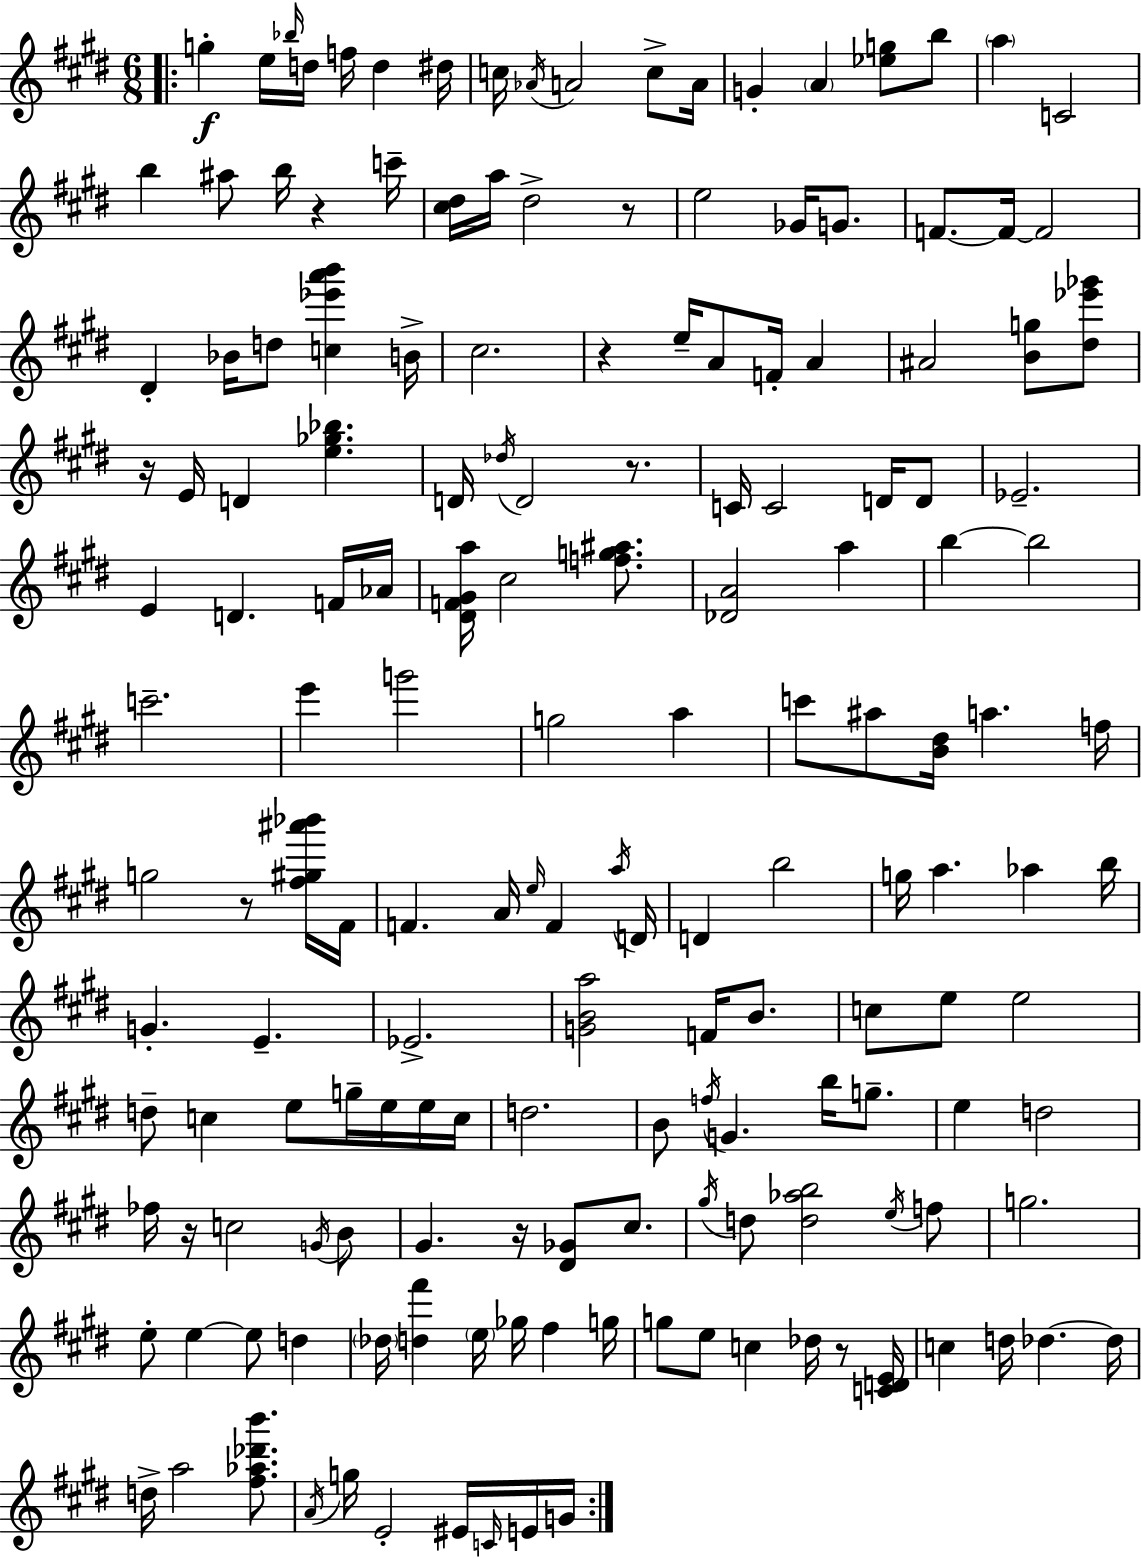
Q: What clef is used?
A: treble